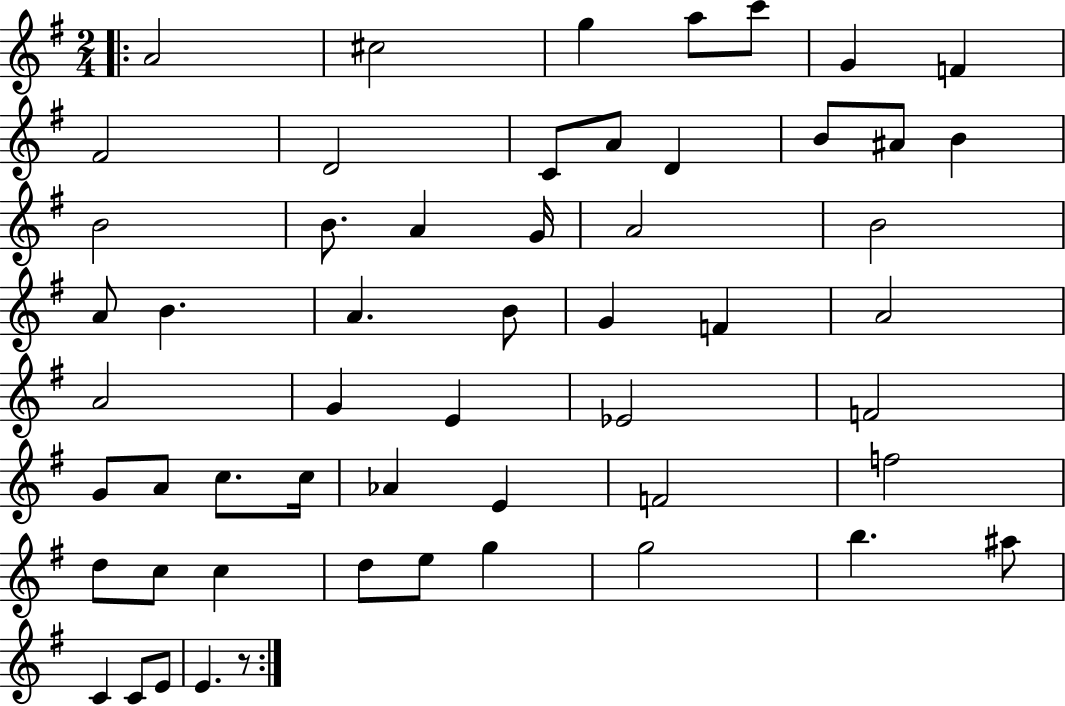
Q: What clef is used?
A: treble